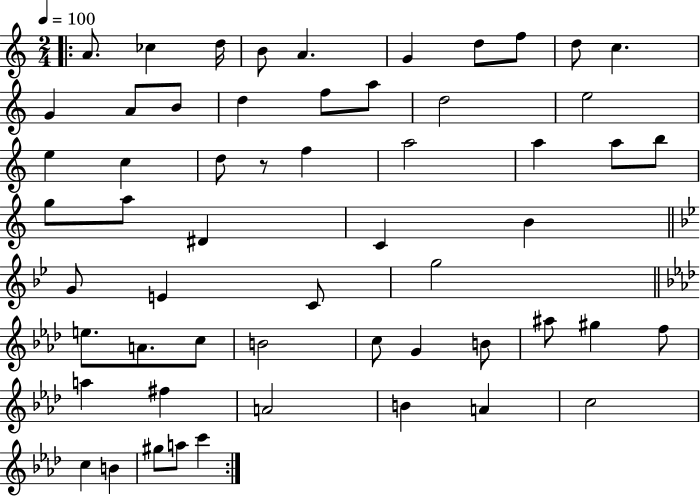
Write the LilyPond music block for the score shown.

{
  \clef treble
  \numericTimeSignature
  \time 2/4
  \key c \major
  \tempo 4 = 100
  \repeat volta 2 { \bar ".|:" a'8. ces''4 d''16 | b'8 a'4. | g'4 d''8 f''8 | d''8 c''4. | \break g'4 a'8 b'8 | d''4 f''8 a''8 | d''2 | e''2 | \break e''4 c''4 | d''8 r8 f''4 | a''2 | a''4 a''8 b''8 | \break g''8 a''8 dis'4 | c'4 b'4 | \bar "||" \break \key bes \major g'8 e'4 c'8 | g''2 | \bar "||" \break \key aes \major e''8. a'8. c''8 | b'2 | c''8 g'4 b'8 | ais''8 gis''4 f''8 | \break a''4 fis''4 | a'2 | b'4 a'4 | c''2 | \break c''4 b'4 | gis''8 a''8 c'''4 | }
}